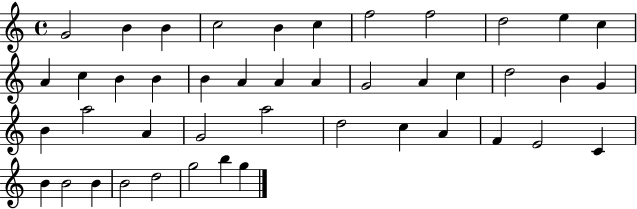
X:1
T:
M:C
L:1/8
K:C
G4 B2 B2 | c4 B2 c2 | f4 f4 | d4 e2 c2 |
A2 c2 B2 B2 | B2 A2 A2 A2 | G4 A2 c2 | d4 B2 G2 |
B2 a4 A2 | G4 a4 | d4 c2 A2 | F2 E4 C2 |
B2 B4 B2 | B4 d4 | g4 b2 g2 |]